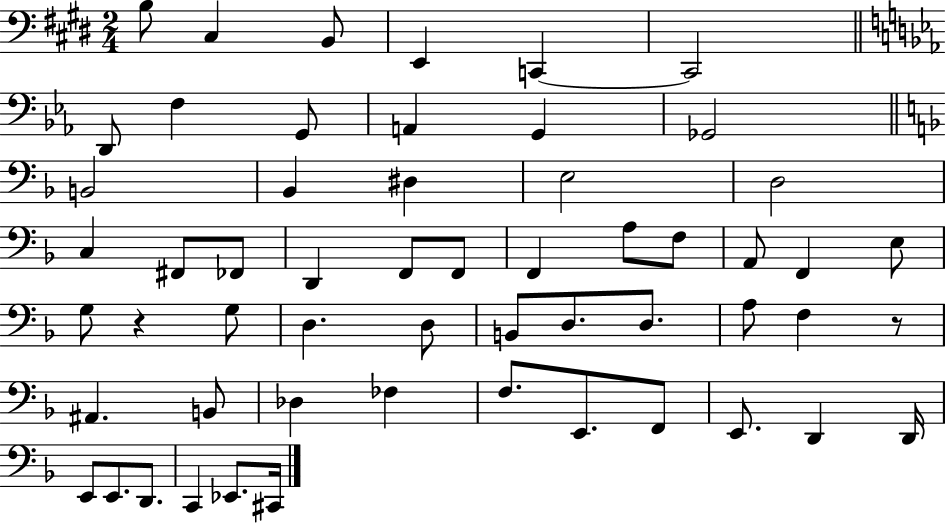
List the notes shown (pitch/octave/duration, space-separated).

B3/e C#3/q B2/e E2/q C2/q C2/h D2/e F3/q G2/e A2/q G2/q Gb2/h B2/h Bb2/q D#3/q E3/h D3/h C3/q F#2/e Fb2/e D2/q F2/e F2/e F2/q A3/e F3/e A2/e F2/q E3/e G3/e R/q G3/e D3/q. D3/e B2/e D3/e. D3/e. A3/e F3/q R/e A#2/q. B2/e Db3/q Fb3/q F3/e. E2/e. F2/e E2/e. D2/q D2/s E2/e E2/e. D2/e. C2/q Eb2/e. C#2/s